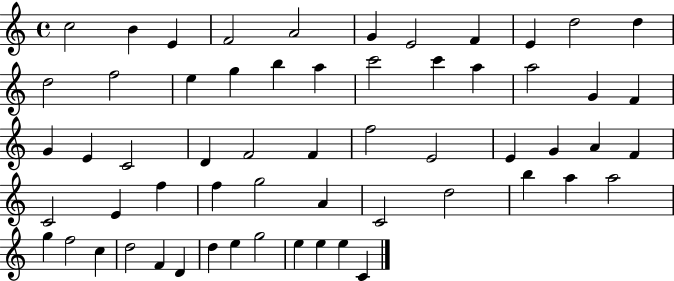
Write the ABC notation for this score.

X:1
T:
M:C
L:1/8
K:C
c4 B2 E2 | F4 A4 | G2 E4 F2 | E2 d4 d2 |
d4 f4 | e2 g2 b2 a2 | c'4 c'2 a2 | a4 G2 F2 |
G2 E2 C4 | D2 F4 F2 | f4 E4 | E2 G2 A2 F2 |
C4 E2 f2 | f2 g4 A2 | C4 d4 | b2 a2 a4 |
g2 f4 c2 | d4 F2 D2 | d2 e2 g4 | e2 e2 e2 C2 |]